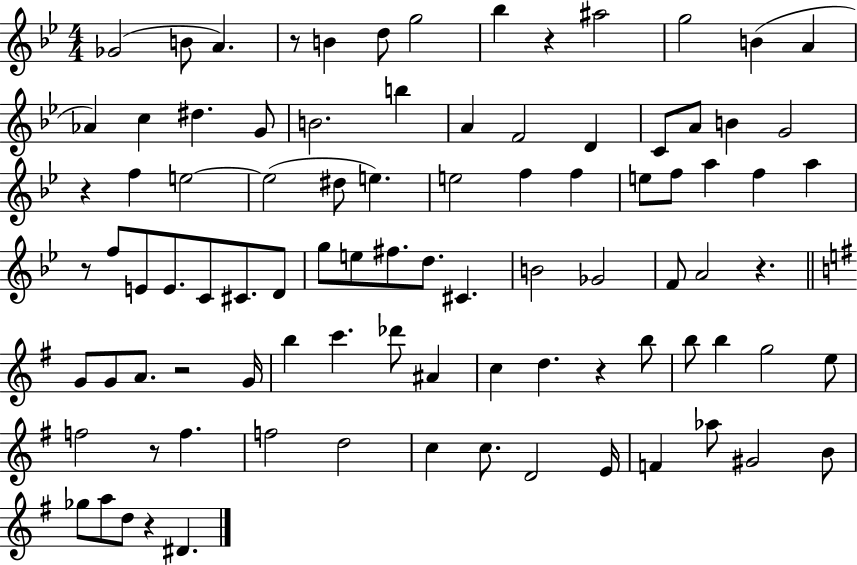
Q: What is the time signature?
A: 4/4